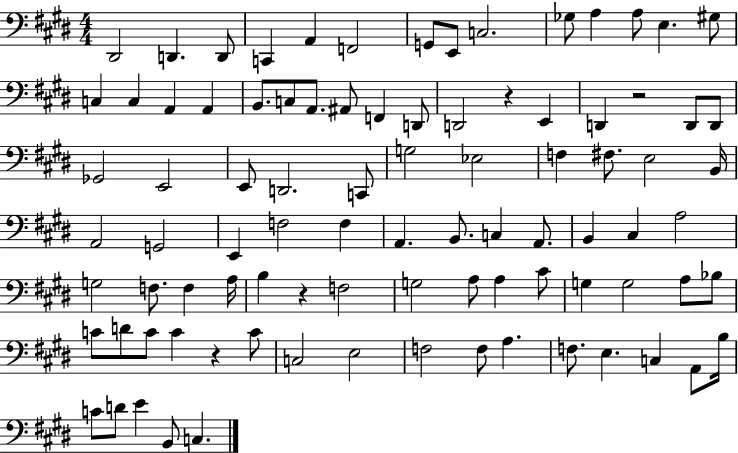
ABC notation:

X:1
T:
M:4/4
L:1/8
K:E clef=bass
D,,4 =D,,3 =D,, | =C,,2 A,,2 =F,,4 | =G,, E,, =C,6 | _G, A,2 A, E,3 ^G, |
=C,2 =C,2 A,,2 A,,2 | B,,3/2 =C, A,,3/2 ^A,, =F,,2 =D,, | =D,,4 z2 E,,2 | =D,,2 z4 =D,, =D,, |
_G,,4 E,,4 | E,, =D,,6 =C,, | =G,4 _E,4 | =F,2 ^F,3/2 E,4 B,,/2 |
A,,4 =G,,4 | E,,2 =F,4 =F,2 | A,,3 B,,3/2 =C,2 A,,3/2 | B,,2 C,2 A,4 |
=G,4 =F,3/2 =F,2 A,/2 | B,2 z2 =F,4 | =G,4 A, A,2 C | =G,2 =G,4 A, _B, |
=C =D =C =C2 z2 =C | =C,4 E,4 | =F,4 =F, A,3 | =F,3/2 E,3 =C,2 A,, B,/2 |
=C =D E2 B,, =C,3 |]